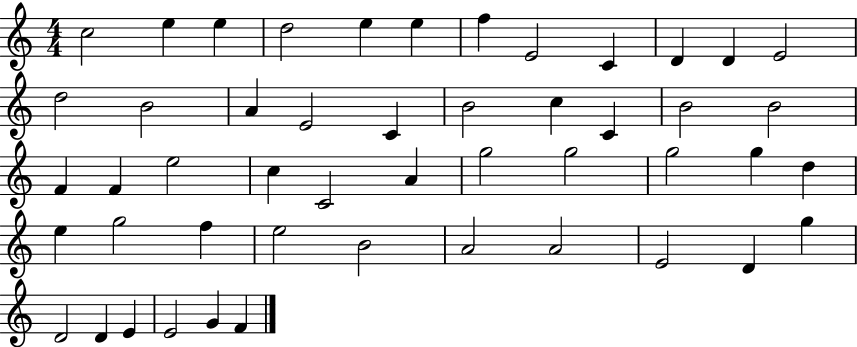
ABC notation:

X:1
T:
M:4/4
L:1/8
K:C
c4 e2 e2 | d4 e2 e2 | f2 E4 C2 | D2 D2 E4 |
d4 B4 | A2 E4 C2 | B4 c2 C2 | B4 B4 |
F2 F2 e4 | c2 C4 A2 | g4 g4 | g4 g2 d2 |
e2 g4 f2 | e4 B4 | A4 A4 | E4 D2 g2 |
D4 D2 E2 | E4 G2 F2 |]